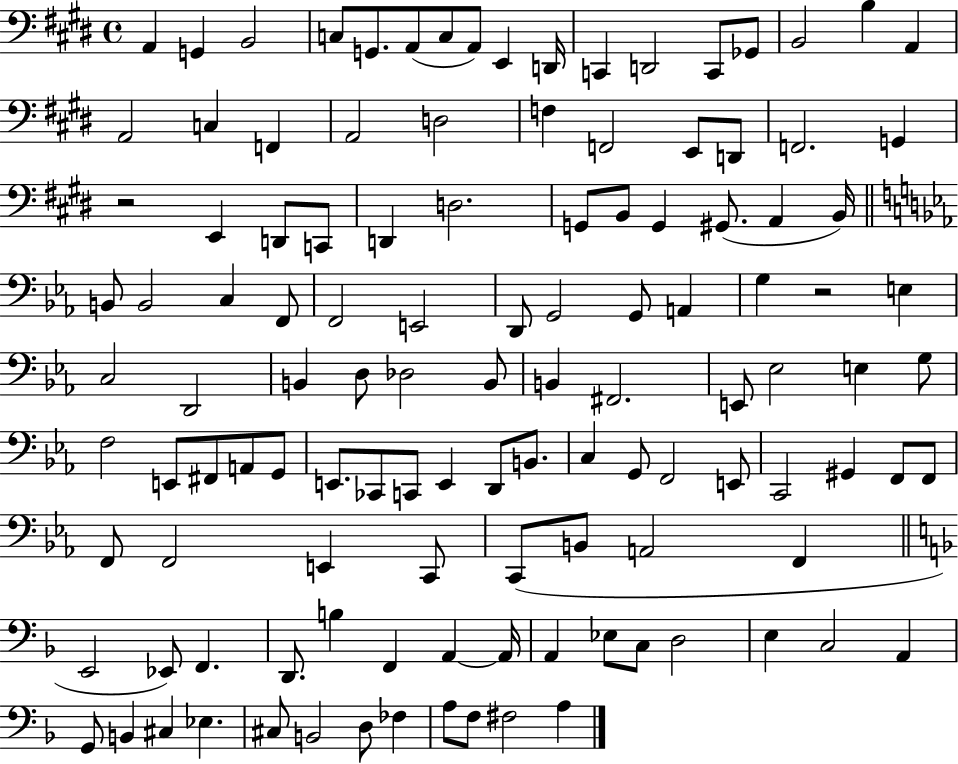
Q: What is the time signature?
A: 4/4